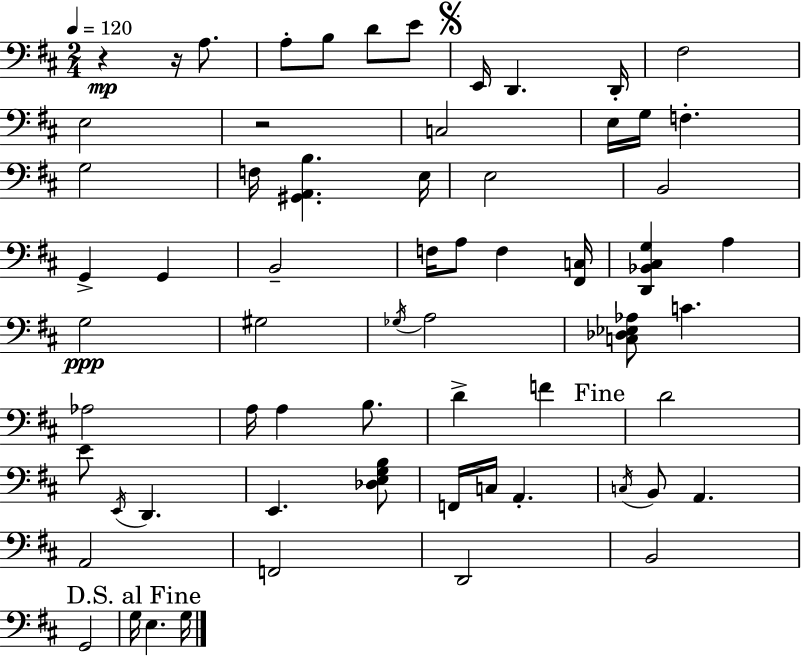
R/q R/s A3/e. A3/e B3/e D4/e E4/e E2/s D2/q. D2/s F#3/h E3/h R/h C3/h E3/s G3/s F3/q. G3/h F3/s [G#2,A2,B3]/q. E3/s E3/h B2/h G2/q G2/q B2/h F3/s A3/e F3/q [F#2,C3]/s [D2,Bb2,C#3,G3]/q A3/q G3/h G#3/h {Gb3/s} A3/h [C3,Db3,Eb3,Ab3]/e C4/q. Ab3/h A3/s A3/q B3/e. D4/q F4/q D4/h E4/e {E2/s} D2/q. E2/q. [Db3,E3,G3,B3]/e F2/s C3/s A2/q. {C3/s} B2/e A2/q. A2/h F2/h D2/h B2/h G2/h G3/s E3/q. G3/s